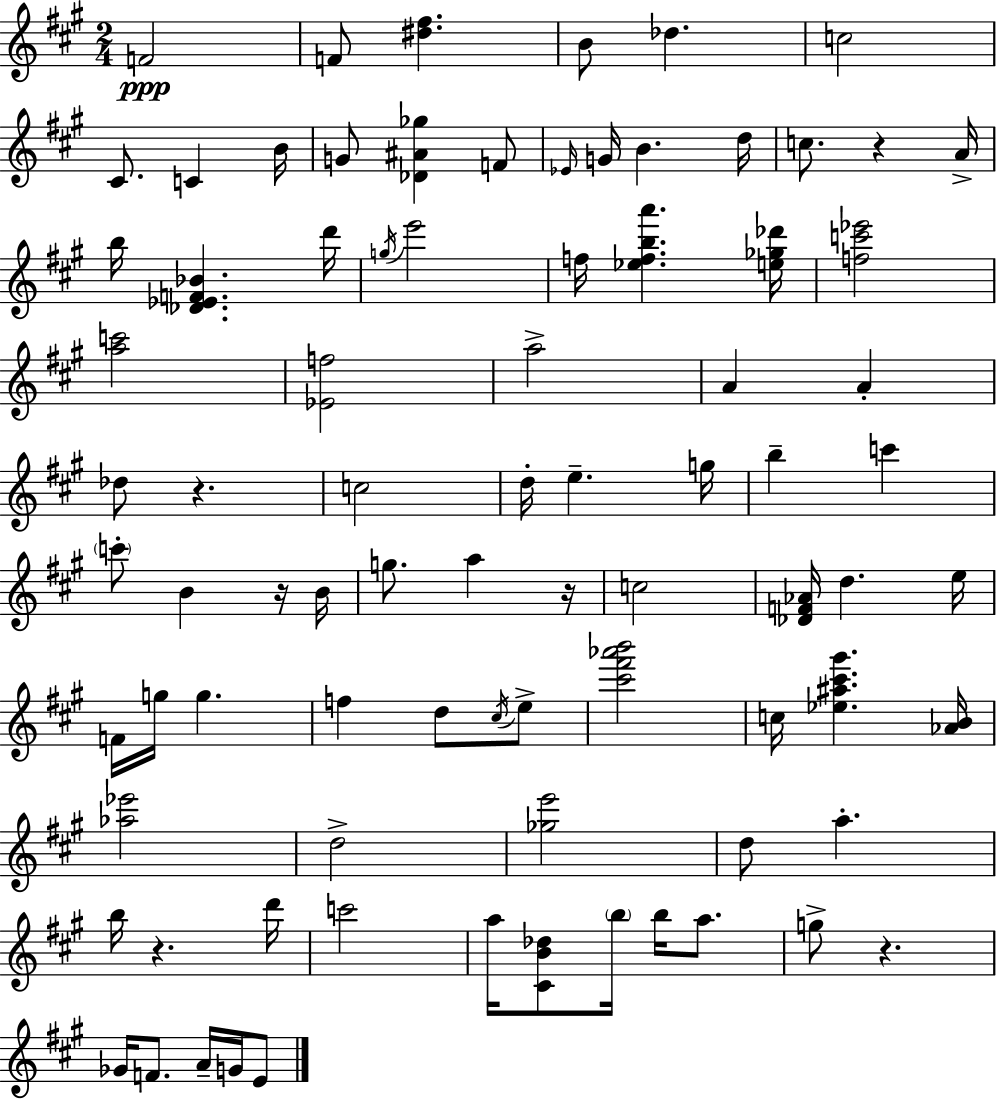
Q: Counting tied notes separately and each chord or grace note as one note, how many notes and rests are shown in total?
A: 84